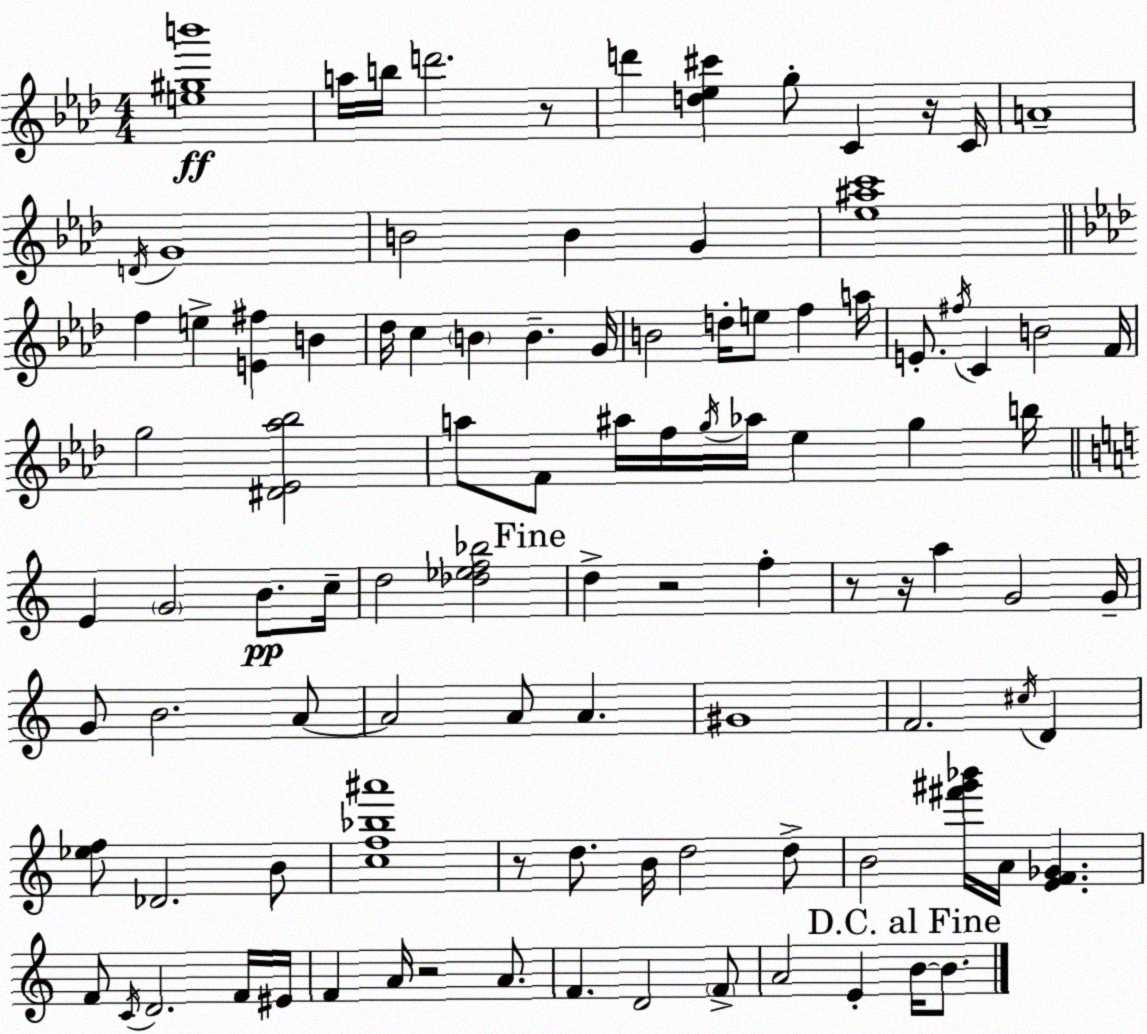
X:1
T:
M:4/4
L:1/8
K:Ab
!ff![=e^g=b']8 | =a/2 =b/2 =d'6 z | =d'2 [=de^c']2 .g =C2 z/2 =C/2 | !tenuto!=A8 |
{/=D/2} G8 | =B4 =B2 G2 | [e^ac']8 ||
K:Ab
f2 !accent!=e2 [=E^f]2 =B2 | d/2 c2 =B2 !tenuto!=B3 G/2 | =B4 .=d/2 =e f2 =a/2 | .=E3/2 {/^f/2} C2 =B4 =F/2 |
g4 [^DEab]4 | =a F ^a/2 f/2 {/g/2} _a/2 e2 g2 =b/2 ||
K:C
E2 G4 !pp!B3/2 !tenuto!c/2 | d4 [_d_ef_b]4 "^Fine"| !accent!d2 z4 .f2 | z z/2 a2 G4 !tenuto!G/2 |
G B6 A- | A4 A A3 | ^G8 | F6 {/^c/2} D2 |
[_ef] _D6 B | [cf_b^a']8 | z d3/2 B/2 d4 !accent!d | B4 [^f'^g'_b']/2 A/2 [E=F_G]3 |
F {/C/2} D6 F/2 ^E/2 | F2 A/2 z4 A3/2 | F3 D4 !accent!F | A4 .E2 B/2- B3/2 "^D.C. al Fine"|]